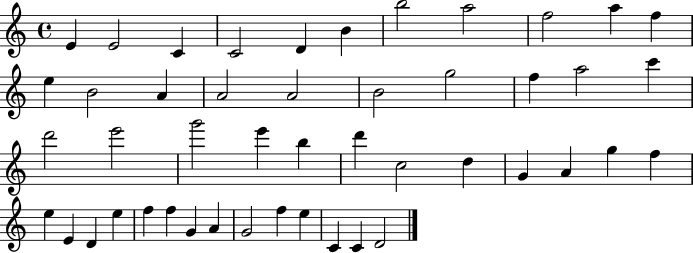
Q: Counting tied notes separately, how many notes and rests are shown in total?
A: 47